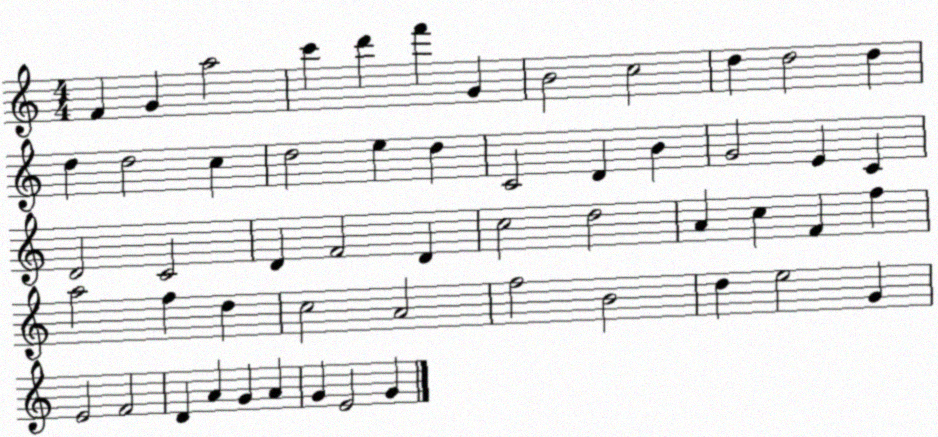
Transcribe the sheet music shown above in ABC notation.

X:1
T:
M:4/4
L:1/8
K:C
F2 G2 a4 | c'2 d'2 f'2 G2 | B4 c4 | d2 d4 d2 |
d2 d4 c2 | d4 e2 d2 | C4 D2 B2 | G4 E2 C2 |
D4 C4 | D2 F4 D2 | c4 d4 | A2 c2 F2 f2 |
a4 f2 d2 | c4 A4 | f4 B4 | d2 e4 G2 |
E4 F4 | D2 A2 G2 A2 | G2 E4 G2 |]